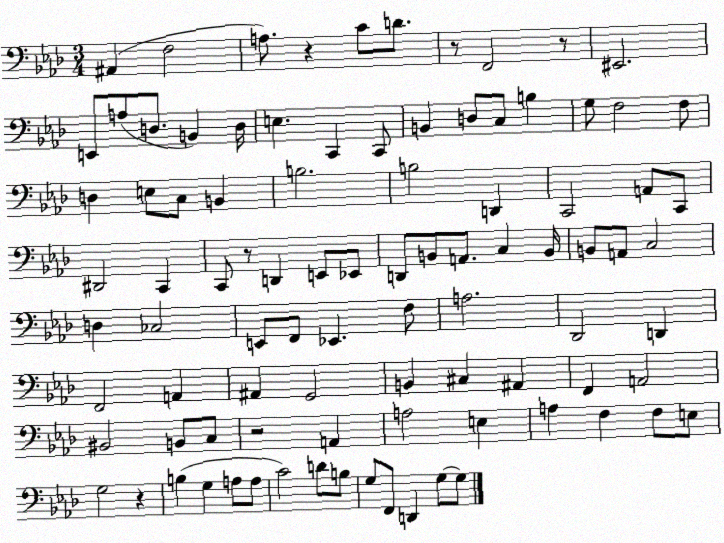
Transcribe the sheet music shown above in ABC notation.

X:1
T:
M:3/4
L:1/8
K:Ab clef=bass
(^A,,2 F,4 | =A,3/2) z2 C =D3/2 | z F,,4 z | ^E,,6 |
=E,, (=A, =D,3/2 =B,,2) =D,/2 | =E,3 C,,2 C,, | =B,,2 =D, C, =B,2 | G, F,4 F, |
=D,2 =E, C, =B,,2 | =B,6 | =B,4 =D,,2 | C,,4 =A,, C,, |
^D,,4 C,,2 | C,, z =D,,2 =E,, _E,, | =D,, =B,, =A,,3/2 C,2 =B,,/2 | =B,, =A,, C,4 |
=D,2 _C,4 | =E,, F,, _E,,3 F, | =A,6 | D,,4 =D,,2 |
F,,4 =A,,2 | ^A,,2 G,,4 | =B,,2 ^C,2 ^A,,2 | F,,2 =A,,4 |
^B,,4 =B,, C, | z4 =A,,2 | =A,4 =E,2 | =A,2 F,2 F, =E, |
G,4 z2 | (=B,2 G,2 =A, =A, | C4) =D =B, | G, F,, =D,,2 G,- G, |]